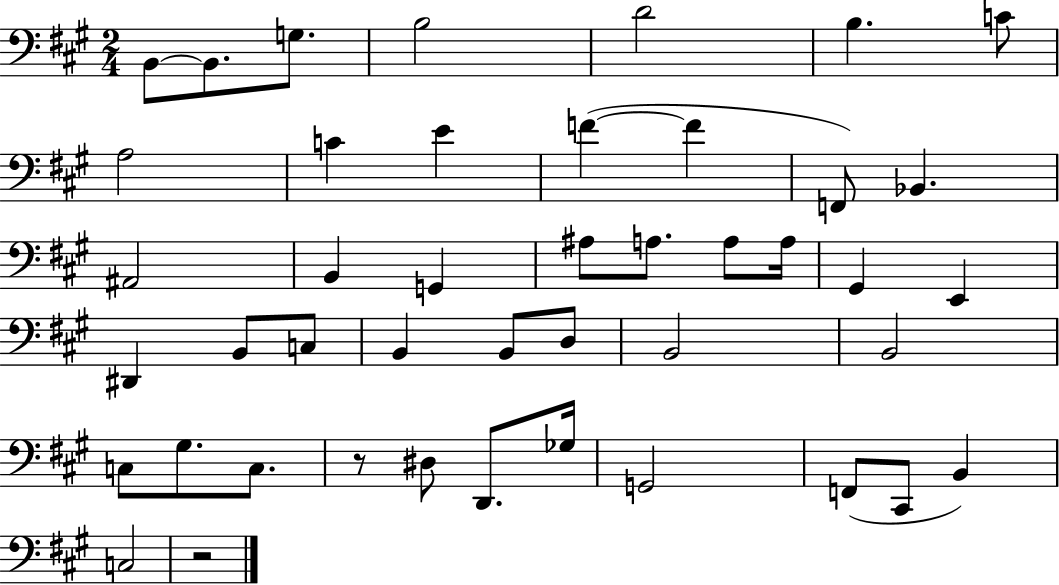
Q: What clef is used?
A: bass